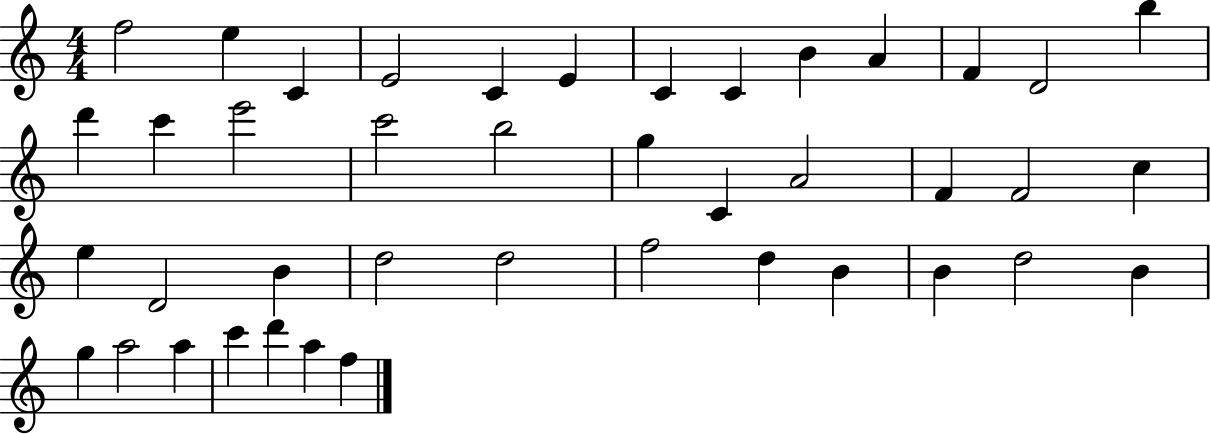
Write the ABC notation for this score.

X:1
T:
M:4/4
L:1/8
K:C
f4 e2 C2 | E4 C2 E2 | C2 C2 B2 A2 | F2 D4 b2 |
d'2 c'2 e'4 | c'4 b4 | g2 C2 A4 | F2 F4 c2 |
e2 D4 B2 | d4 d4 | f4 d2 B2 | B2 d4 B2 |
g2 a4 a2 | c'2 d'2 a2 f2 |]